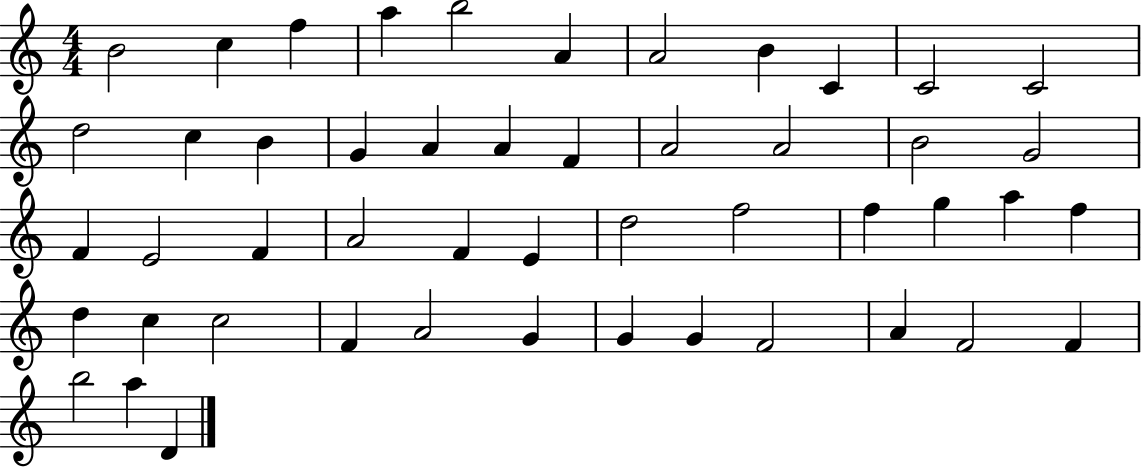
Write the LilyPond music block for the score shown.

{
  \clef treble
  \numericTimeSignature
  \time 4/4
  \key c \major
  b'2 c''4 f''4 | a''4 b''2 a'4 | a'2 b'4 c'4 | c'2 c'2 | \break d''2 c''4 b'4 | g'4 a'4 a'4 f'4 | a'2 a'2 | b'2 g'2 | \break f'4 e'2 f'4 | a'2 f'4 e'4 | d''2 f''2 | f''4 g''4 a''4 f''4 | \break d''4 c''4 c''2 | f'4 a'2 g'4 | g'4 g'4 f'2 | a'4 f'2 f'4 | \break b''2 a''4 d'4 | \bar "|."
}